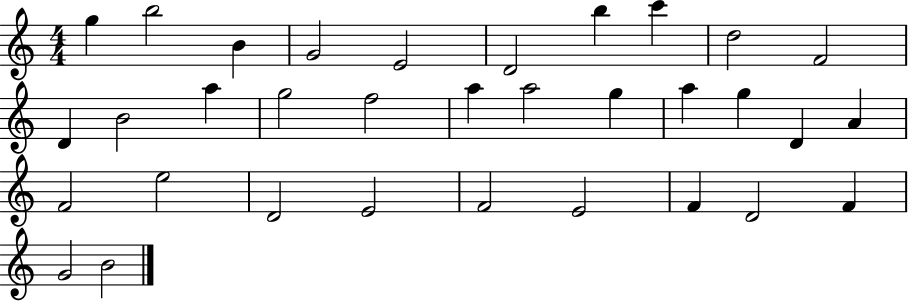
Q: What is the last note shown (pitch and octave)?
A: B4